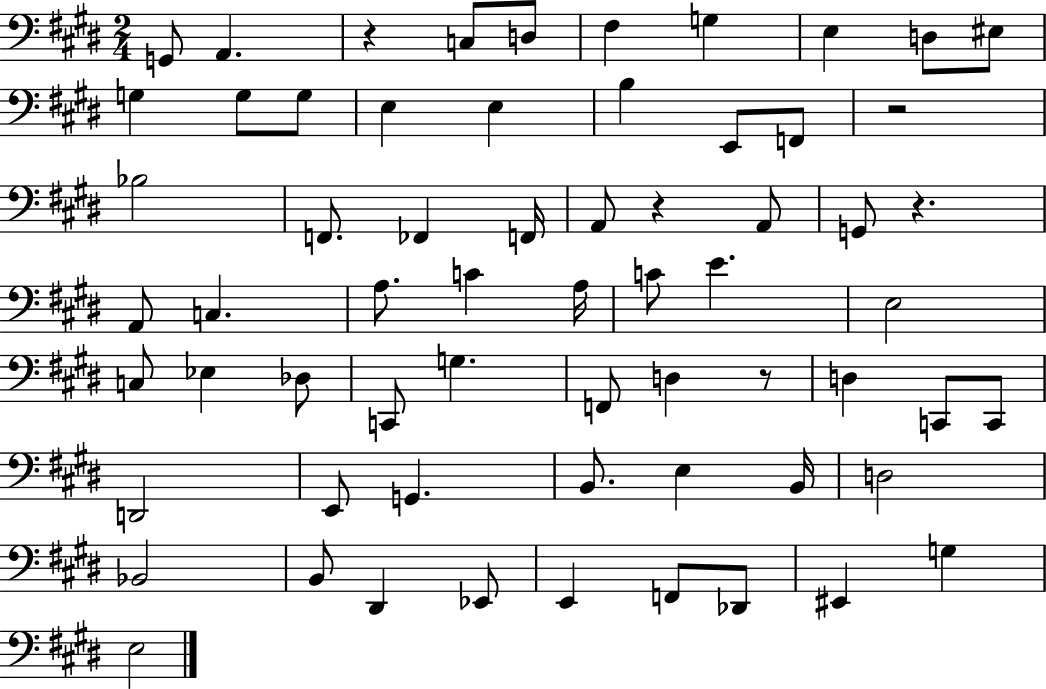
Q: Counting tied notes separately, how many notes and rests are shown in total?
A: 64